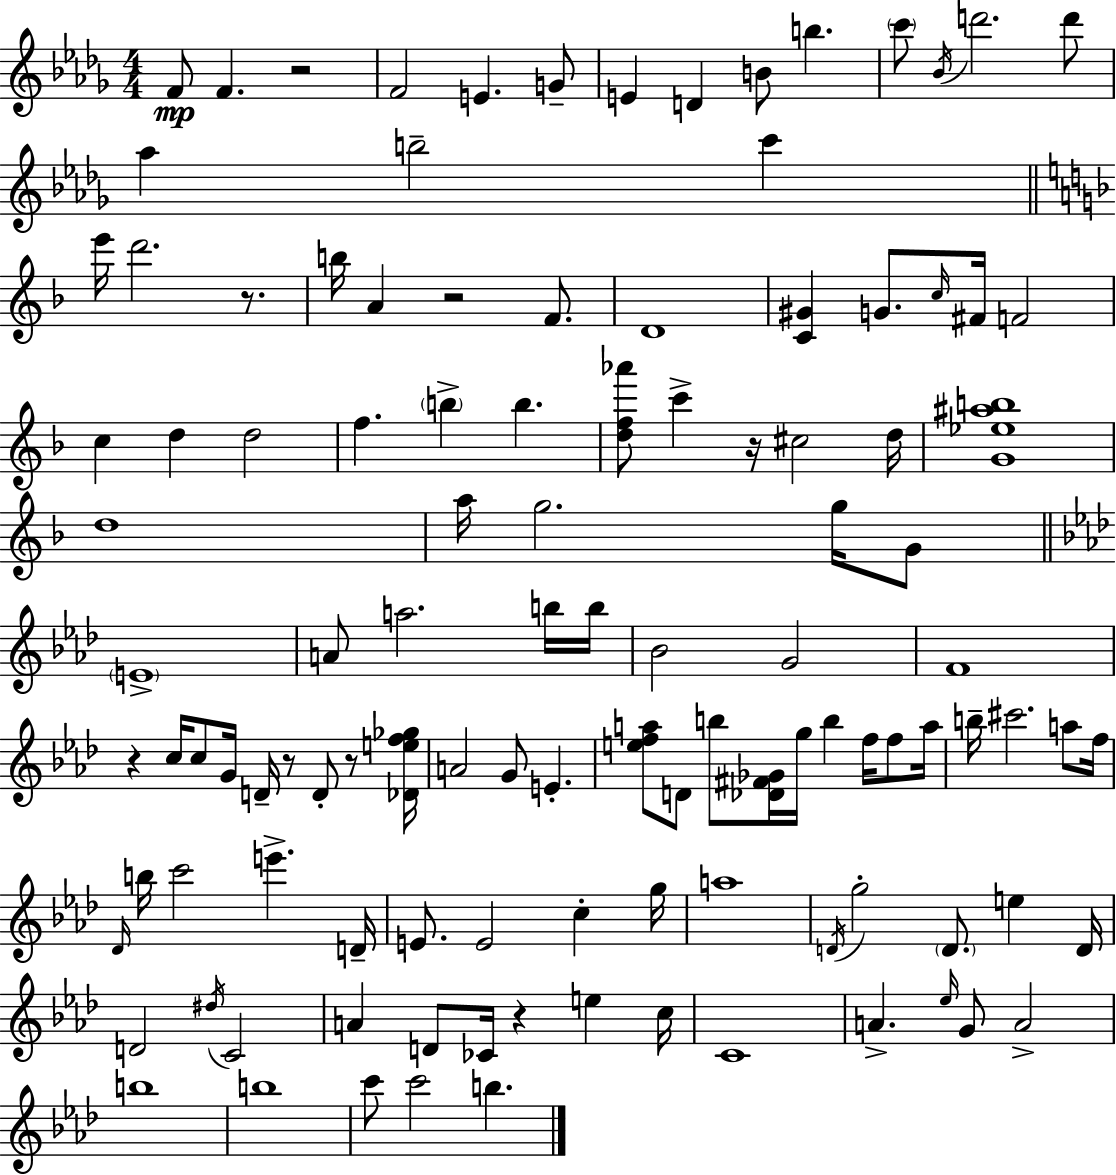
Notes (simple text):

F4/e F4/q. R/h F4/h E4/q. G4/e E4/q D4/q B4/e B5/q. C6/e {Bb4/s} D6/h. D6/e Ab5/q B5/h C6/q E6/s D6/h. R/e. B5/s A4/q R/h F4/e. D4/w [C4,G#4]/q G4/e. {C5/s} F#4/s F4/h C5/q D5/q D5/h F5/q. B5/q B5/q. [D5,F5,Ab6]/e C6/q R/s C#5/h D5/s [G4,Eb5,A#5,B5]/w D5/w A5/s G5/h. G5/s G4/e E4/w A4/e A5/h. B5/s B5/s Bb4/h G4/h F4/w R/q C5/s C5/e G4/s D4/s R/e D4/e R/e [Db4,E5,F5,Gb5]/s A4/h G4/e E4/q. [E5,F5,A5]/e D4/e B5/e [Db4,F#4,Gb4]/s G5/s B5/q F5/s F5/e A5/s B5/s C#6/h. A5/e F5/s {Db4/s} B5/s C6/h E6/q. D4/s E4/e. E4/h C5/q G5/s A5/w {D4/s} G5/h D4/e. E5/q D4/s D4/h {D#5/s} C4/h A4/q D4/e Cb4/s R/q E5/q C5/s C4/w A4/q. {Eb5/s} G4/e A4/h B5/w B5/w C6/e C6/h B5/q.